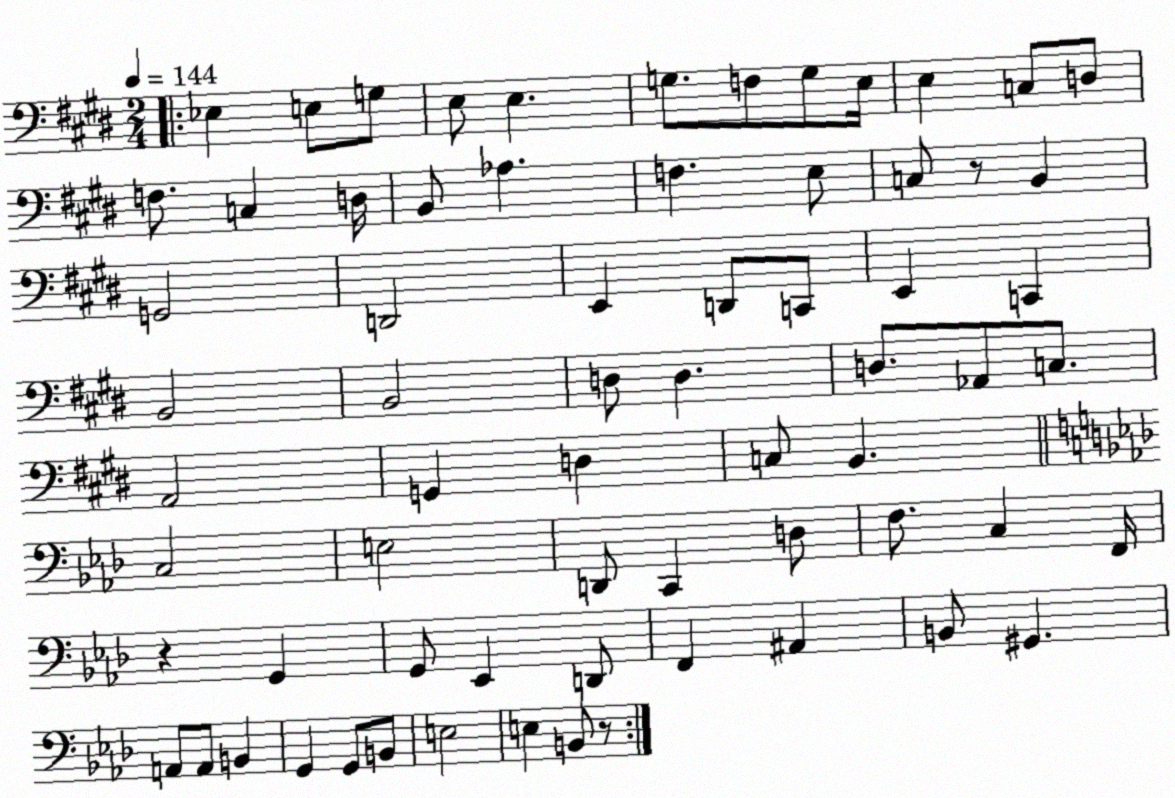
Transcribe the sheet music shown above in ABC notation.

X:1
T:
M:2/4
L:1/8
Q:1/4=144
K:E clef=bass
|: _E,2 =E, =G, | E, E,3 | =G,3/2 =F, =G, E,/2 | E,2 =C, =D, |
=F,3/2 =C,2 =D,/2 | B,, _A,3 | =F,3 E, | =C, z B,,2 |
=G,,4 | =D,,4 | E,,2 =D,, =C,, | E,,2 =C,,2 |
B,,4 | B,,4 | =D, =D,3 | =D,3/2 _A,, =C,3/2 |
A,,4 | =G,,2 =D,2 | =C, B,,3 ||
K:Ab clef=bass
C,4 | =E,4 | =D,, C,,2 =D, | F,3/2 C,2 F,,/2 |
z2 G,,2 | G,, E,,2 =D,, | F,,2 ^A,,2 | =B,, ^G,,3 |
=A,, =A,, =B,,2 | G,,2 G,, =B,, | =E,4 | =E,2 =B,, z :|